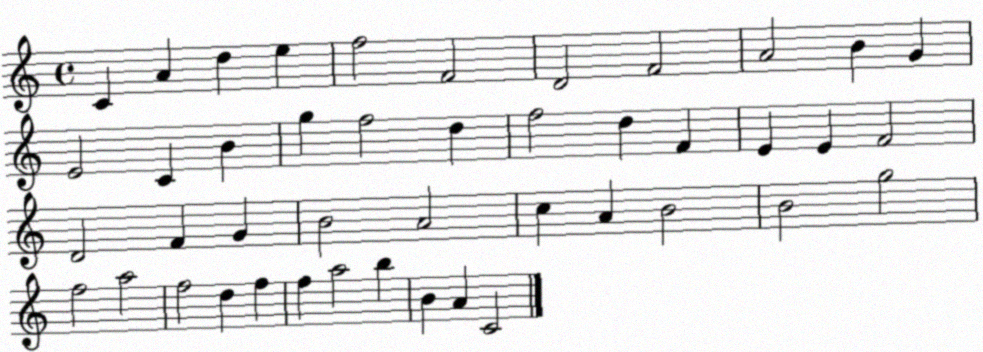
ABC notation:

X:1
T:
M:C
L:1/8
K:C
C2 A2 d2 e2 | f4 F4 | D4 F4 | A4 B2 G2 |
E4 C2 B2 | g2 f4 d2 | f4 d2 F2 | E2 E2 F4 |
D4 F2 G2 | B4 A4 | c2 A2 B4 | B4 g4 |
f4 a4 | f4 d2 f2 | f2 a4 b2 | B2 A2 C4 |]